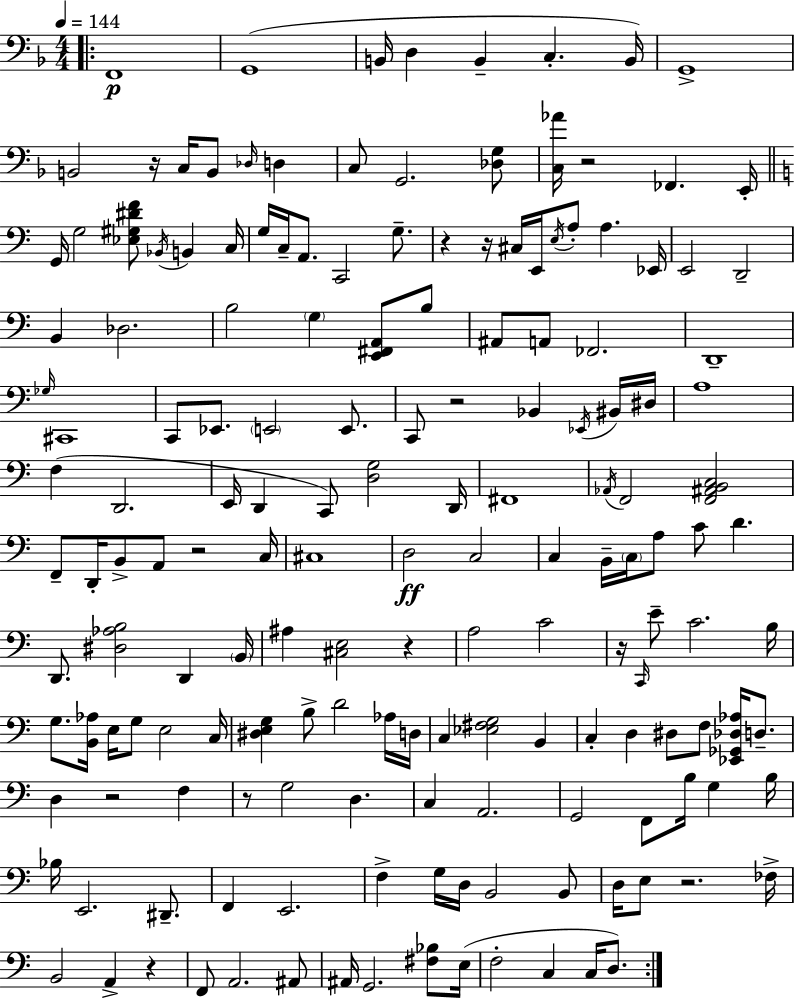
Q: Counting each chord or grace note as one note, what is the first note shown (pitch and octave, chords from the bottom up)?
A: F2